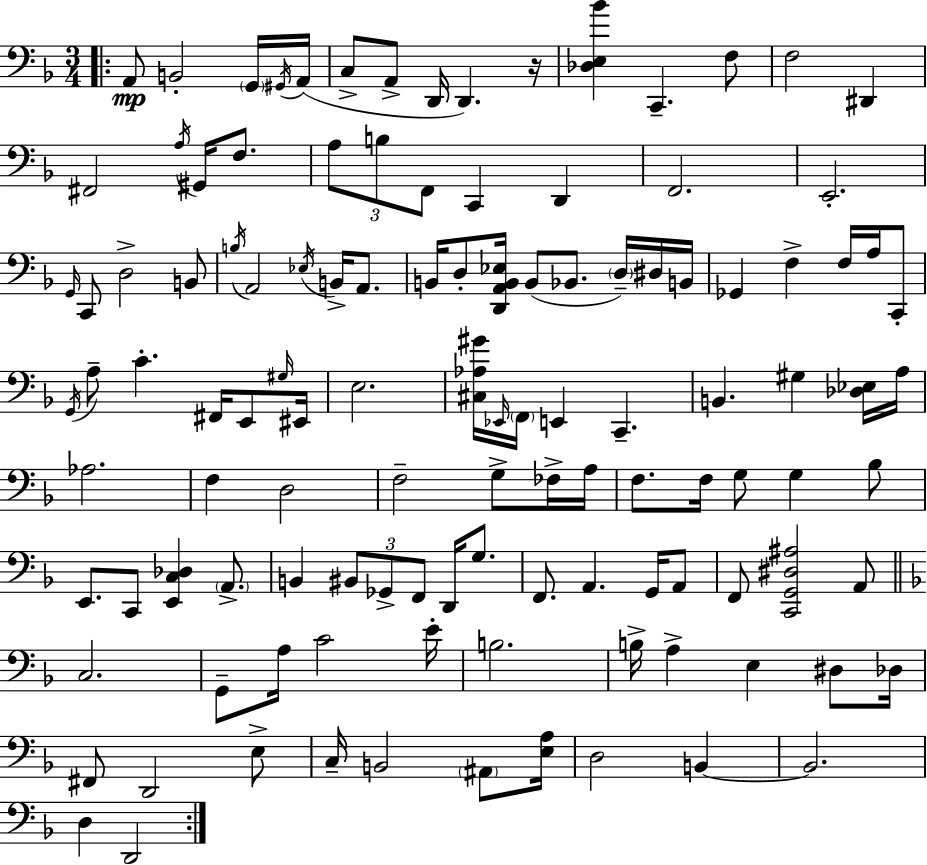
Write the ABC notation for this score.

X:1
T:
M:3/4
L:1/8
K:Dm clef=bass
|: !mp!A,, .=B,,4 G,,/2 {/^G,,/2} (A,,/2 | !accent!C, !accent!A,, D,,/2 D,,3) z/2 | [_D,E,B]2 !tenuto!C,,3 F, | F,4 ^D,,2 |
^F,,4 {/A,/2} ^G,,/2 =F,3/2 | (3A, =B, F,, C,,2 D,,2 | F,,6 | .E,,6 |
{G,,/2} C,, !accent!D,4 =B,, | {/=B,/2} A,,4 {/_E,/2} !accent!=B,,/2 A,,3/2 | =B,,/2 .D, [D,,A,,=B,,_E,]/2 (=B,, _B,,3/2 !tenuto!D,/2) ^D,/2 =B,,/2 | _G,,2 !accent!F,2 F,/2 A,/2 .C,, |
{/G,,/2} !tenuto!A, .C3 ^F,,/2 E,, {^G,/2} ^E,,/2 | E,6 | [^C,_A,^G]/2 {_E,,/2} F,,/2 =E,,2 !tenuto!=C,,3 | =B,,3 ^G,2 [_D,_E,]/2 A,/2 |
_A,6 | F,2 D,4 | !tenuto!F,4 !accent!G, !accent!_F,/2 A,/2 | F,3/2 F,/2 G, G,2 B, |
E,,3/2 C,, [E,,C,_D,]2 !accent!A,,3/2 | =B,,2 (3^B,, !accent!_G,, F,, D,,/2 =G,3/2 | F,,3/2 A,,3 G,,/2 A,, | F,, [C,,G,,^D,^A,]4 =A,, ||
K:Dm clef=bass
C,6 | !tenuto!G,, A,/2 C4 .E/2 | =B,6 | !accent!=B,/2 !accent!A,2 E,2 ^D, _D,/2 |
^F,, D,,4 !accent!E, | !tenuto!C,/2 =B,,4 ^A,, [E,=A,]/2 | D,4 =B,,2- | =B,,6 |
D,2 D,,4 :|